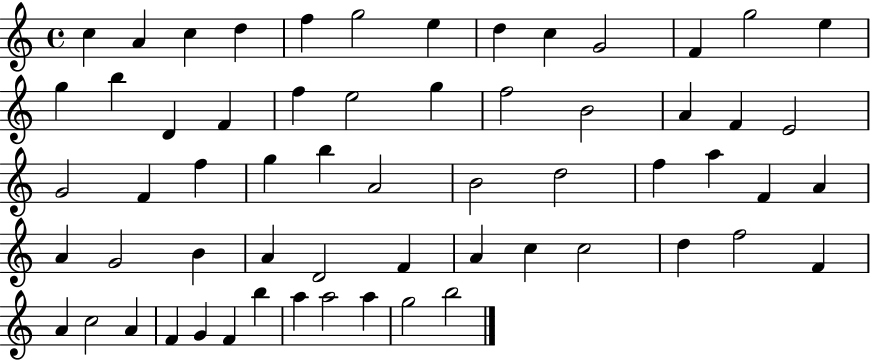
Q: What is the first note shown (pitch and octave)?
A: C5